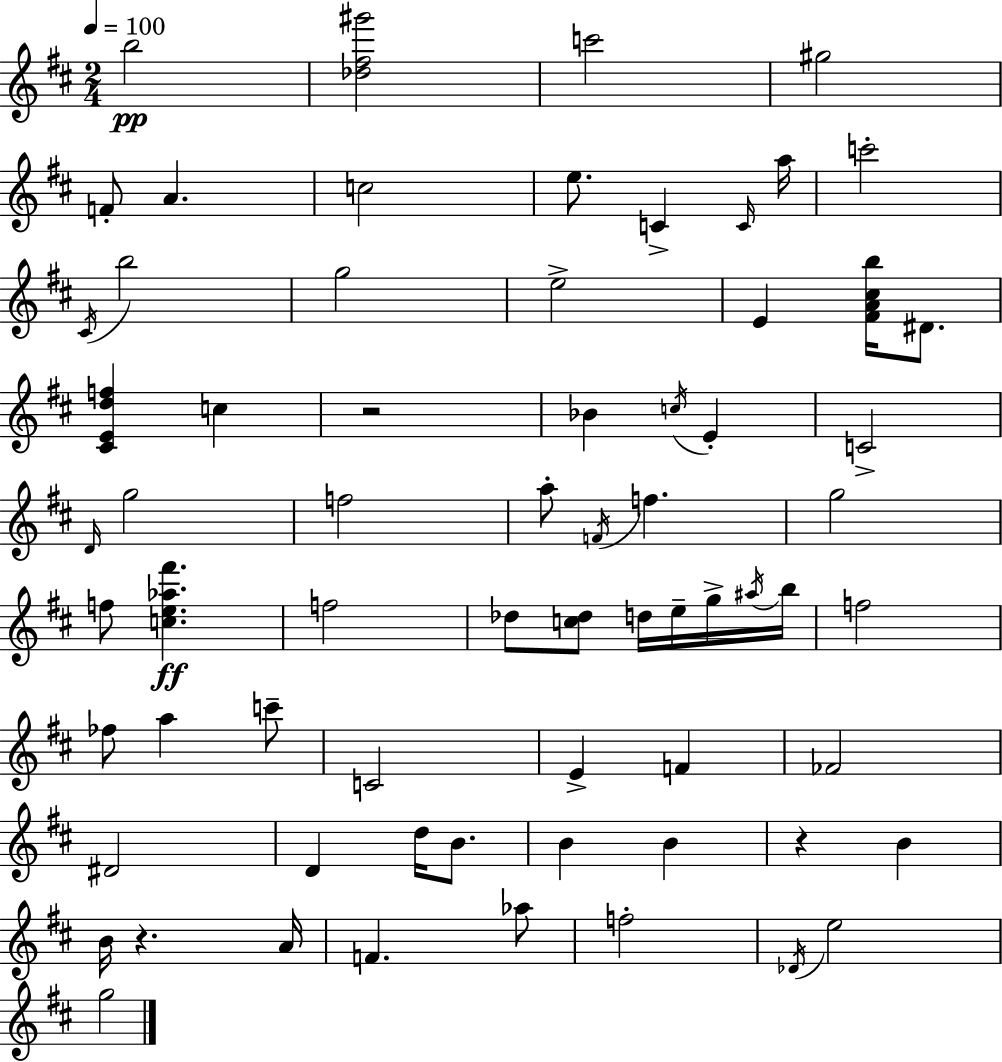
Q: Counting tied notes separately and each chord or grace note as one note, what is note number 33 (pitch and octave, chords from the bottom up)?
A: F5